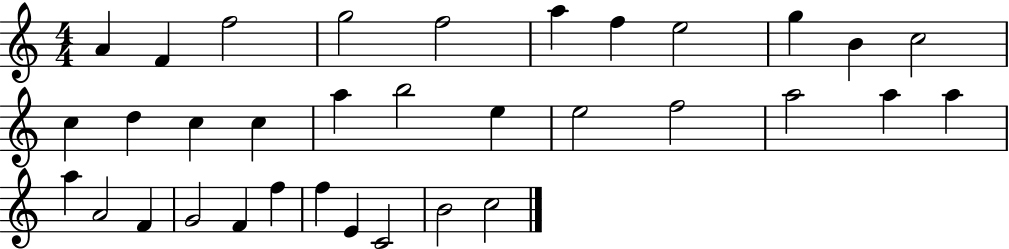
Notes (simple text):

A4/q F4/q F5/h G5/h F5/h A5/q F5/q E5/h G5/q B4/q C5/h C5/q D5/q C5/q C5/q A5/q B5/h E5/q E5/h F5/h A5/h A5/q A5/q A5/q A4/h F4/q G4/h F4/q F5/q F5/q E4/q C4/h B4/h C5/h